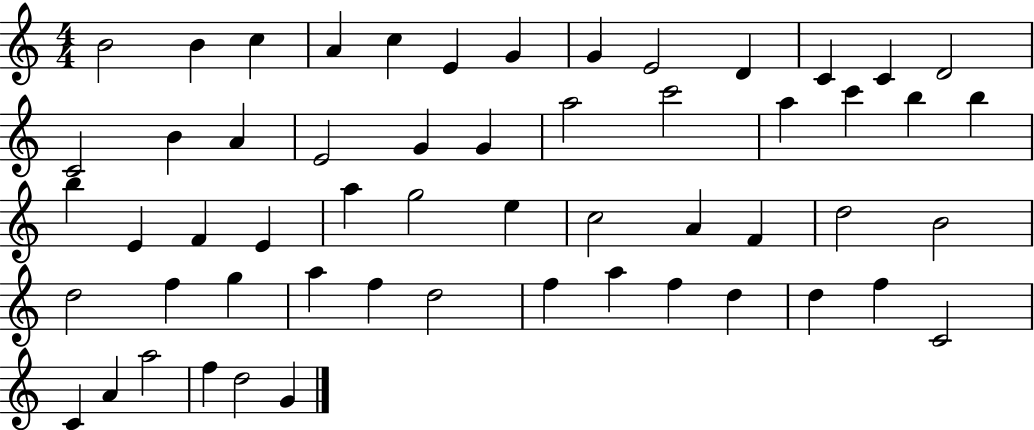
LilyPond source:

{
  \clef treble
  \numericTimeSignature
  \time 4/4
  \key c \major
  b'2 b'4 c''4 | a'4 c''4 e'4 g'4 | g'4 e'2 d'4 | c'4 c'4 d'2 | \break c'2 b'4 a'4 | e'2 g'4 g'4 | a''2 c'''2 | a''4 c'''4 b''4 b''4 | \break b''4 e'4 f'4 e'4 | a''4 g''2 e''4 | c''2 a'4 f'4 | d''2 b'2 | \break d''2 f''4 g''4 | a''4 f''4 d''2 | f''4 a''4 f''4 d''4 | d''4 f''4 c'2 | \break c'4 a'4 a''2 | f''4 d''2 g'4 | \bar "|."
}